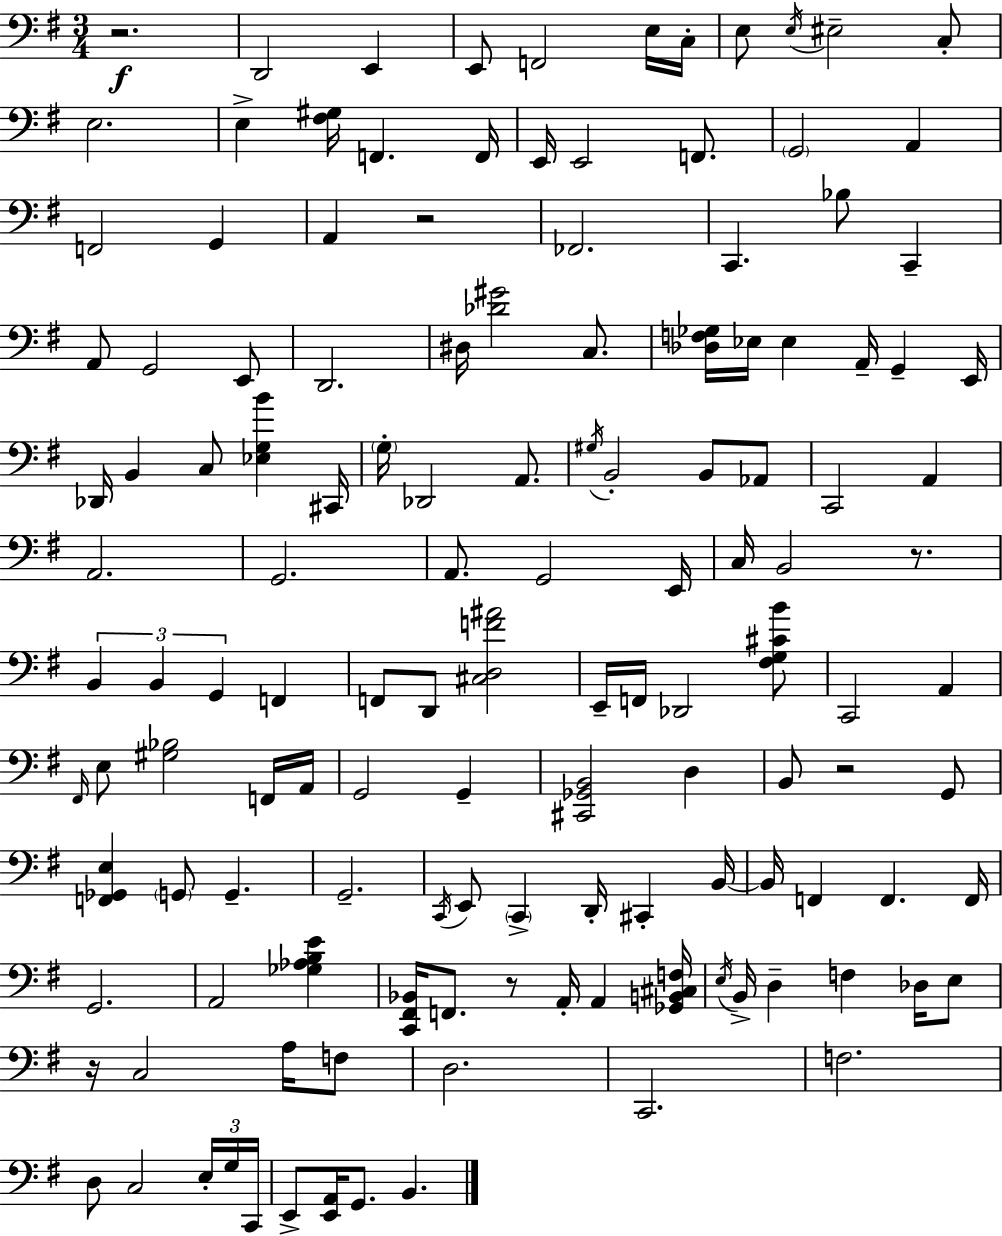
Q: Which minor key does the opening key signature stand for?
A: E minor